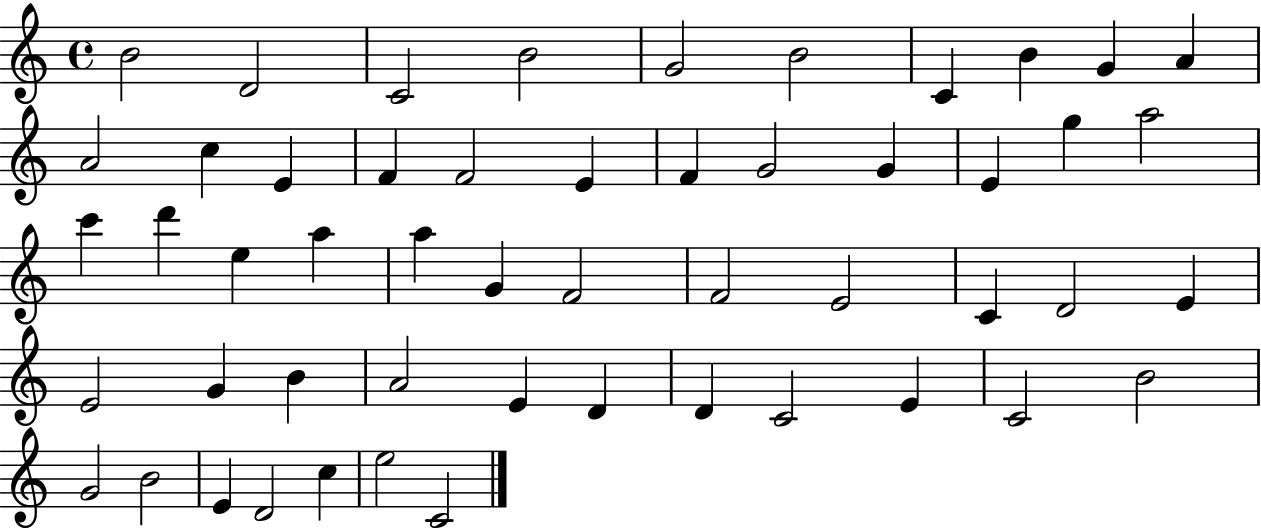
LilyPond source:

{
  \clef treble
  \time 4/4
  \defaultTimeSignature
  \key c \major
  b'2 d'2 | c'2 b'2 | g'2 b'2 | c'4 b'4 g'4 a'4 | \break a'2 c''4 e'4 | f'4 f'2 e'4 | f'4 g'2 g'4 | e'4 g''4 a''2 | \break c'''4 d'''4 e''4 a''4 | a''4 g'4 f'2 | f'2 e'2 | c'4 d'2 e'4 | \break e'2 g'4 b'4 | a'2 e'4 d'4 | d'4 c'2 e'4 | c'2 b'2 | \break g'2 b'2 | e'4 d'2 c''4 | e''2 c'2 | \bar "|."
}